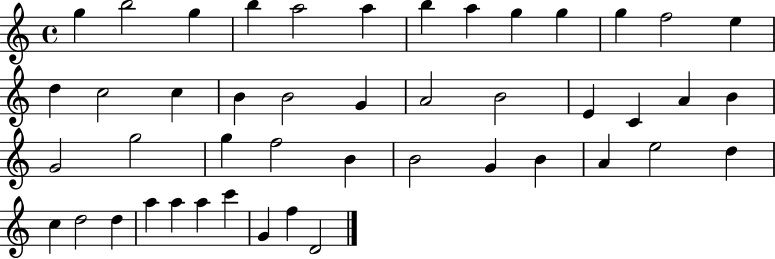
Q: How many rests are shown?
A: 0